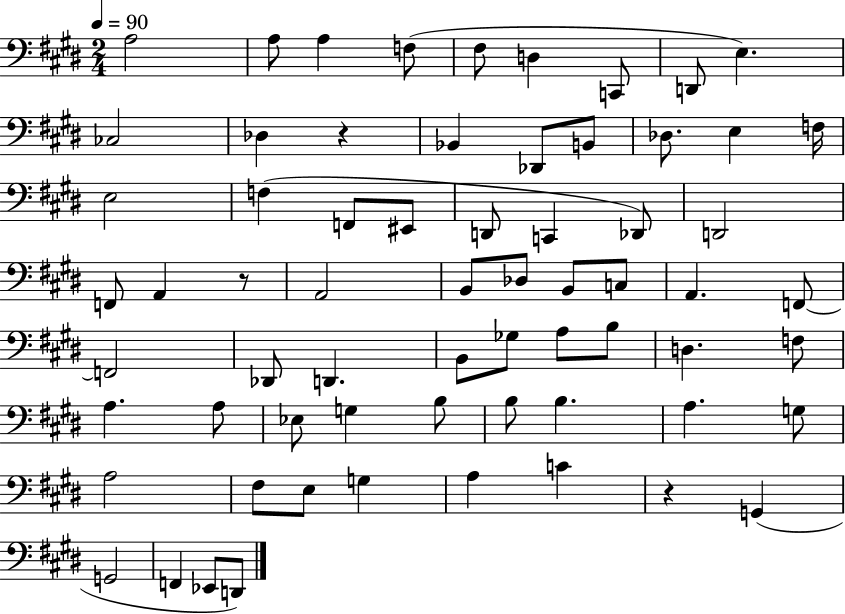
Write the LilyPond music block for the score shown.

{
  \clef bass
  \numericTimeSignature
  \time 2/4
  \key e \major
  \tempo 4 = 90
  a2 | a8 a4 f8( | fis8 d4 c,8 | d,8 e4.) | \break ces2 | des4 r4 | bes,4 des,8 b,8 | des8. e4 f16 | \break e2 | f4( f,8 eis,8 | d,8 c,4 des,8) | d,2 | \break f,8 a,4 r8 | a,2 | b,8 des8 b,8 c8 | a,4. f,8~ | \break f,2 | des,8 d,4. | b,8 ges8 a8 b8 | d4. f8 | \break a4. a8 | ees8 g4 b8 | b8 b4. | a4. g8 | \break a2 | fis8 e8 g4 | a4 c'4 | r4 g,4( | \break g,2 | f,4 ees,8 d,8) | \bar "|."
}